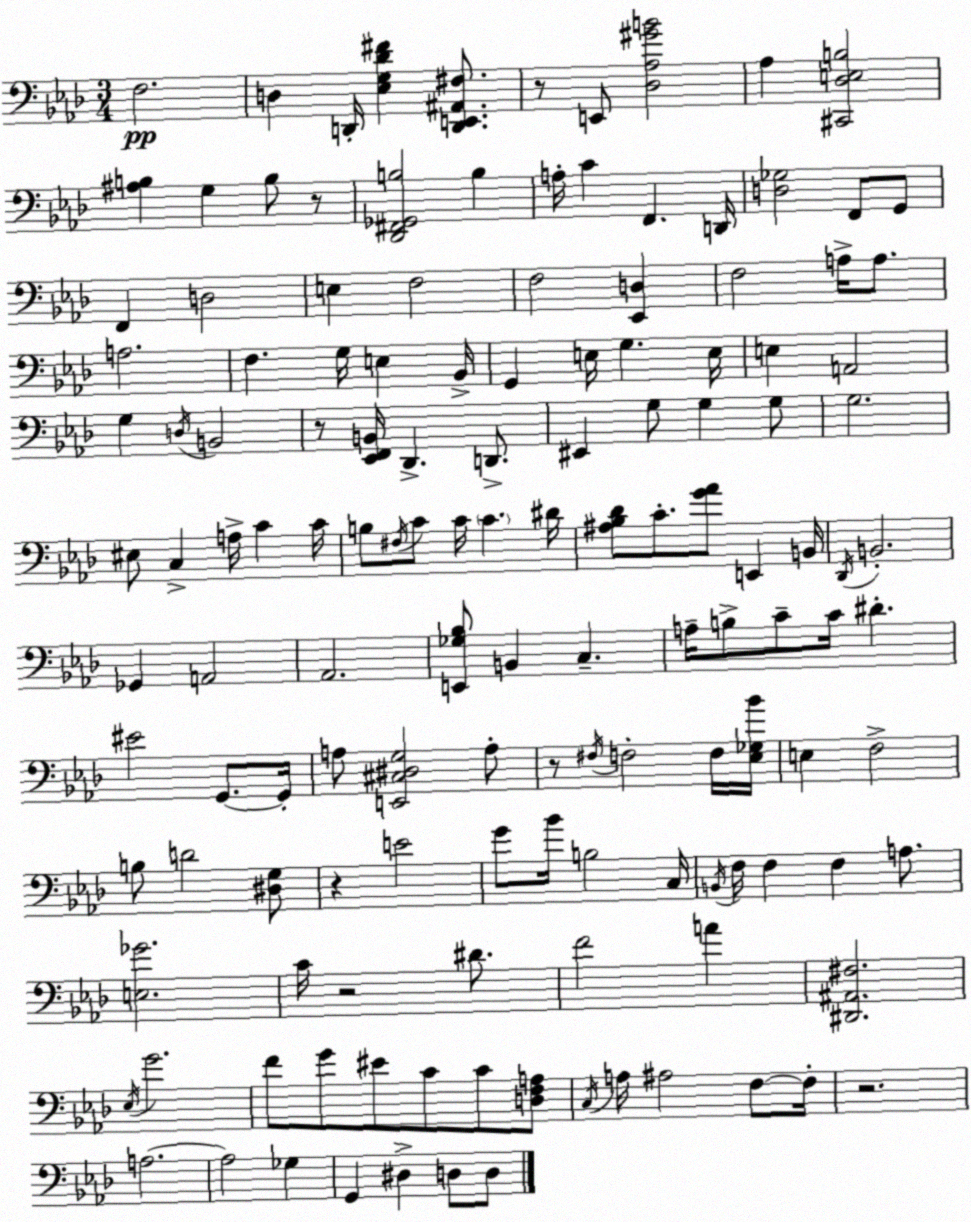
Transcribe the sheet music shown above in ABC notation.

X:1
T:
M:3/4
L:1/8
K:Fm clef=bass
!pp!F,6 | =D,2 .=D,,/2 [E,G,_D^F]2 [=D,,=E,,^A,,^F,]3/2 | z =E,, [D,A,^G=B]4 | A,2 [^C,,D,=E,=B,]4 |
[^A,=B,]2 G,2 =B, z | [D,,^F,,_G,,=B,]4 =B,2 | .=A,/2 C2 F,,3 =D,,/2 | [=D,_G,]4 F,, =G,, |
F,,2 =D,4 | =E,2 F,4 | F,4 [E,,=D,]2 | F,4 !accent!=A,/2 =A,3/2 |
=A,6 | F,3 G,/2 =E,2 !accent!B,,/2 | G,,2 =E,/2 G,3 =E,/2 | =E,2 =A,,4 |
G,2 {/=D,/2} =B,,4 | z [E,,F,,=B,,]/2 !accent!D,,3 !accent!=D,,3/2 | ^E,,2 G, G,2 G, | G,6 |
^E, !accent!C,2 !accent!=A,/2 C2 C/2 | =B, {/^F,/2} C C/2 C3 ^D/2 | [^A,B,D] .C3/2 [G_A] =E,,2 =B,,/2 | {/D,,/2} .=B,,6 |
_G,,2 =A,,4 | A,,6 | [=E,,_G,B,] =B,,2 !tenuto!C,3 | !tenuto!=A,/2 !accent!=B, !tenuto!C C/2 .^D3 |
^E4 G,,3/2- .G,,/2 | =A, [=E,,^C,^D,G,]4 .=A, | z {/^F,/2} .=F,4 =F,/2 [E,_G,B]/2 | =E,2 !accent!F,4 |
=B, =D4 [^D,G,] | z2 =E4 | G B/2 =B,4 C,/2 | {/=B,,/2} F,/2 F,2 F,2 =A,3/2 |
[=E,_G]6 | C/2 z4 ^D3/2 | F4 =A2 | [^D,,^A,,^F,]6 |
{/E,/2} G6 | F G ^E C C [=D,F,=A,] | {/C,/2} =A,/2 ^A,4 F,- .F,/2 | z6 |
=A,6- | =A,4 _G,2 | G,,2 !accent!^D,2 =D, =D, |]